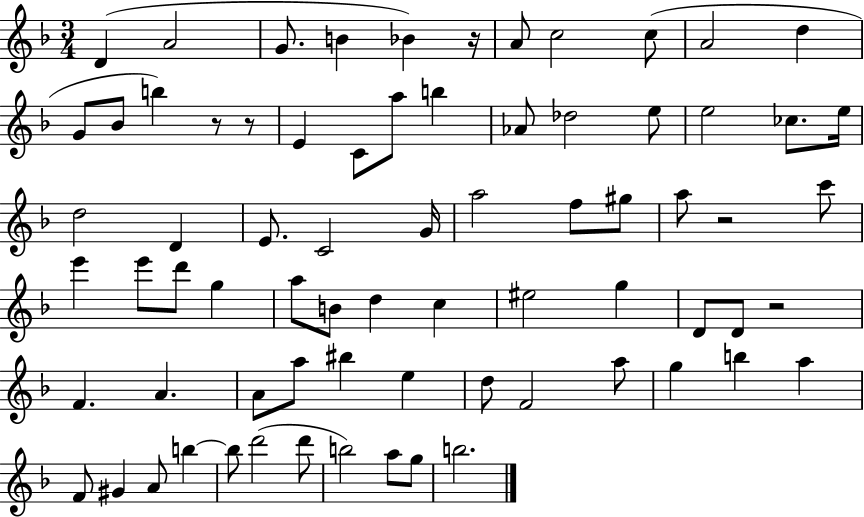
D4/q A4/h G4/e. B4/q Bb4/q R/s A4/e C5/h C5/e A4/h D5/q G4/e Bb4/e B5/q R/e R/e E4/q C4/e A5/e B5/q Ab4/e Db5/h E5/e E5/h Cb5/e. E5/s D5/h D4/q E4/e. C4/h G4/s A5/h F5/e G#5/e A5/e R/h C6/e E6/q E6/e D6/e G5/q A5/e B4/e D5/q C5/q E#5/h G5/q D4/e D4/e R/h F4/q. A4/q. A4/e A5/e B#5/q E5/q D5/e F4/h A5/e G5/q B5/q A5/q F4/e G#4/q A4/e B5/q B5/e D6/h D6/e B5/h A5/e G5/e B5/h.